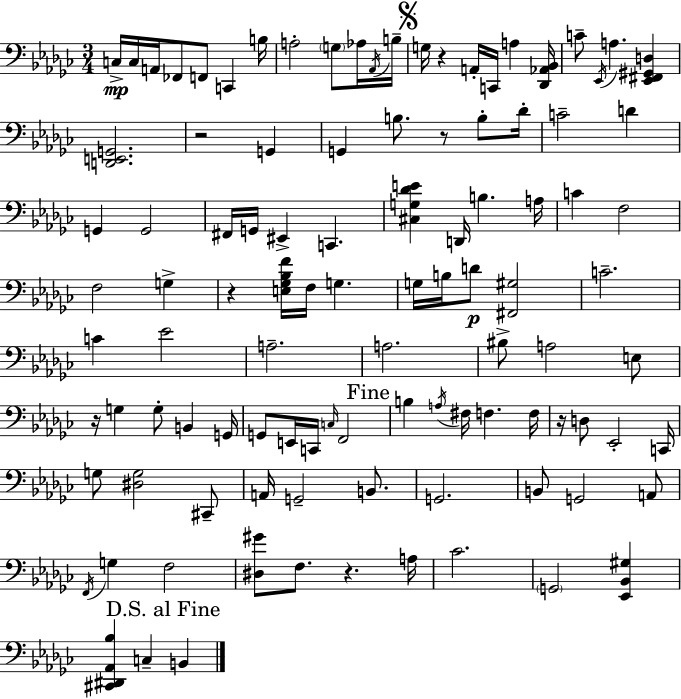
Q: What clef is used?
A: bass